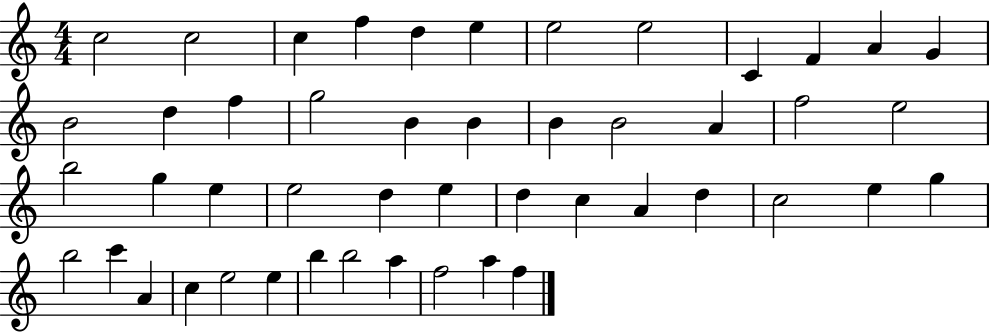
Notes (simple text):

C5/h C5/h C5/q F5/q D5/q E5/q E5/h E5/h C4/q F4/q A4/q G4/q B4/h D5/q F5/q G5/h B4/q B4/q B4/q B4/h A4/q F5/h E5/h B5/h G5/q E5/q E5/h D5/q E5/q D5/q C5/q A4/q D5/q C5/h E5/q G5/q B5/h C6/q A4/q C5/q E5/h E5/q B5/q B5/h A5/q F5/h A5/q F5/q